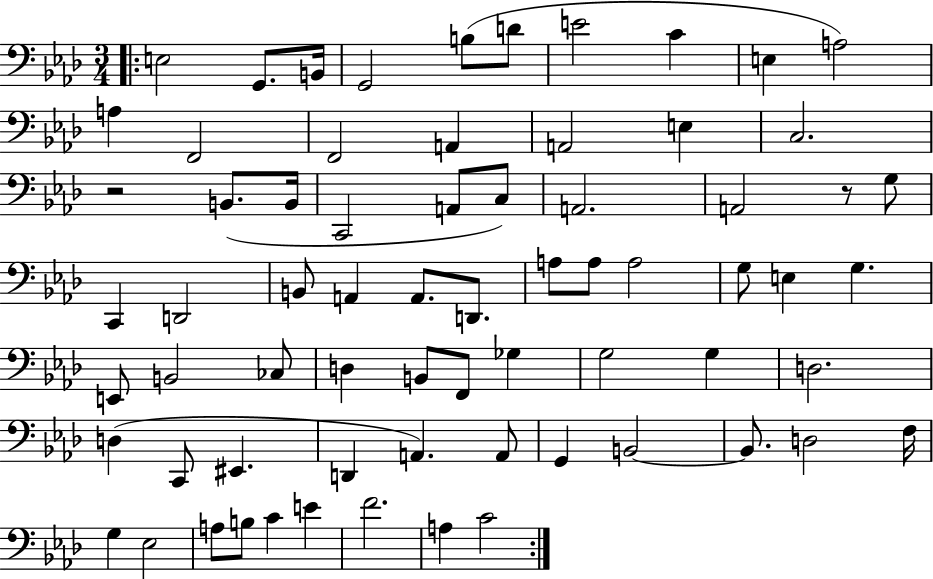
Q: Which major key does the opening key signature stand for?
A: Ab major